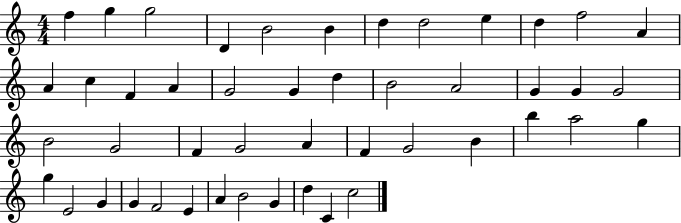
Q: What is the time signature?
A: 4/4